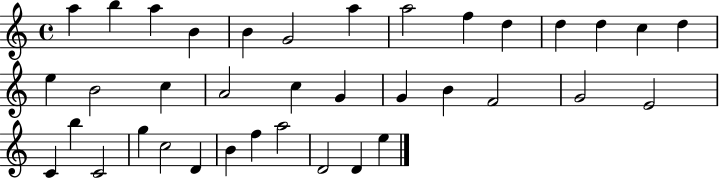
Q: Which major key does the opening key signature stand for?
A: C major